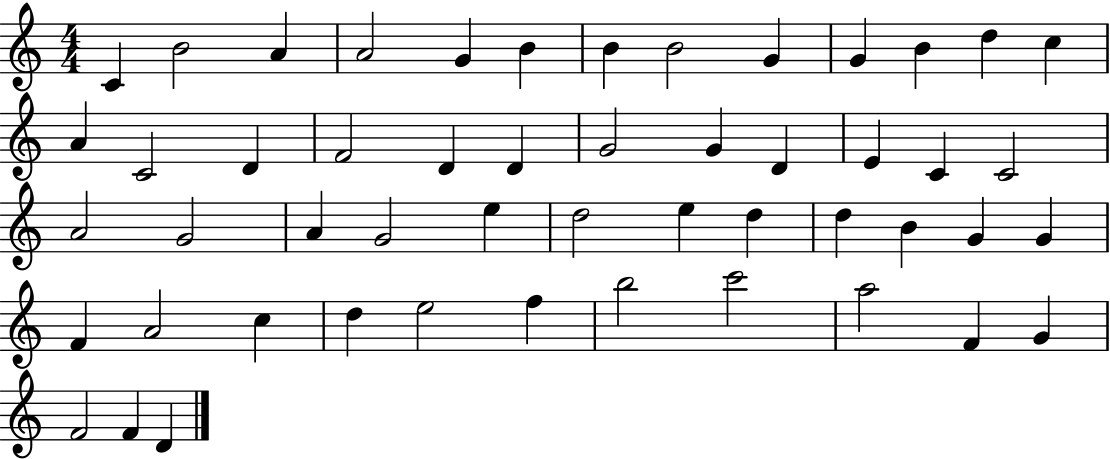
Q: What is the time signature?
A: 4/4